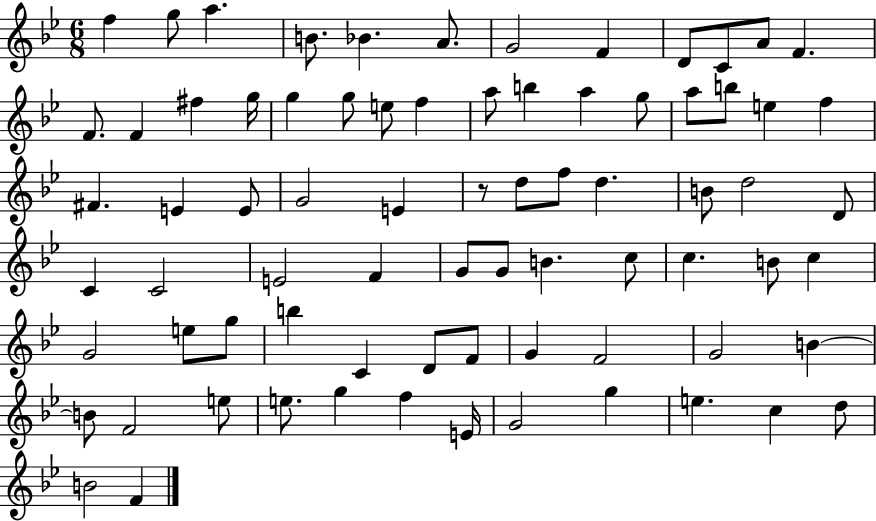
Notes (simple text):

F5/q G5/e A5/q. B4/e. Bb4/q. A4/e. G4/h F4/q D4/e C4/e A4/e F4/q. F4/e. F4/q F#5/q G5/s G5/q G5/e E5/e F5/q A5/e B5/q A5/q G5/e A5/e B5/e E5/q F5/q F#4/q. E4/q E4/e G4/h E4/q R/e D5/e F5/e D5/q. B4/e D5/h D4/e C4/q C4/h E4/h F4/q G4/e G4/e B4/q. C5/e C5/q. B4/e C5/q G4/h E5/e G5/e B5/q C4/q D4/e F4/e G4/q F4/h G4/h B4/q B4/e F4/h E5/e E5/e. G5/q F5/q E4/s G4/h G5/q E5/q. C5/q D5/e B4/h F4/q